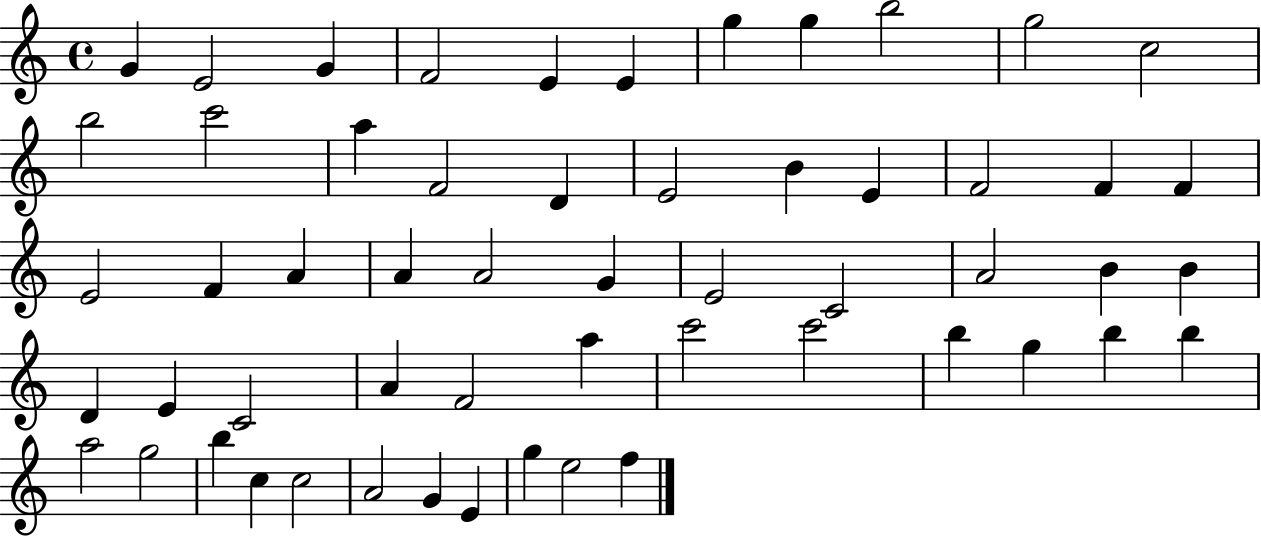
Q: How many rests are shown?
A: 0